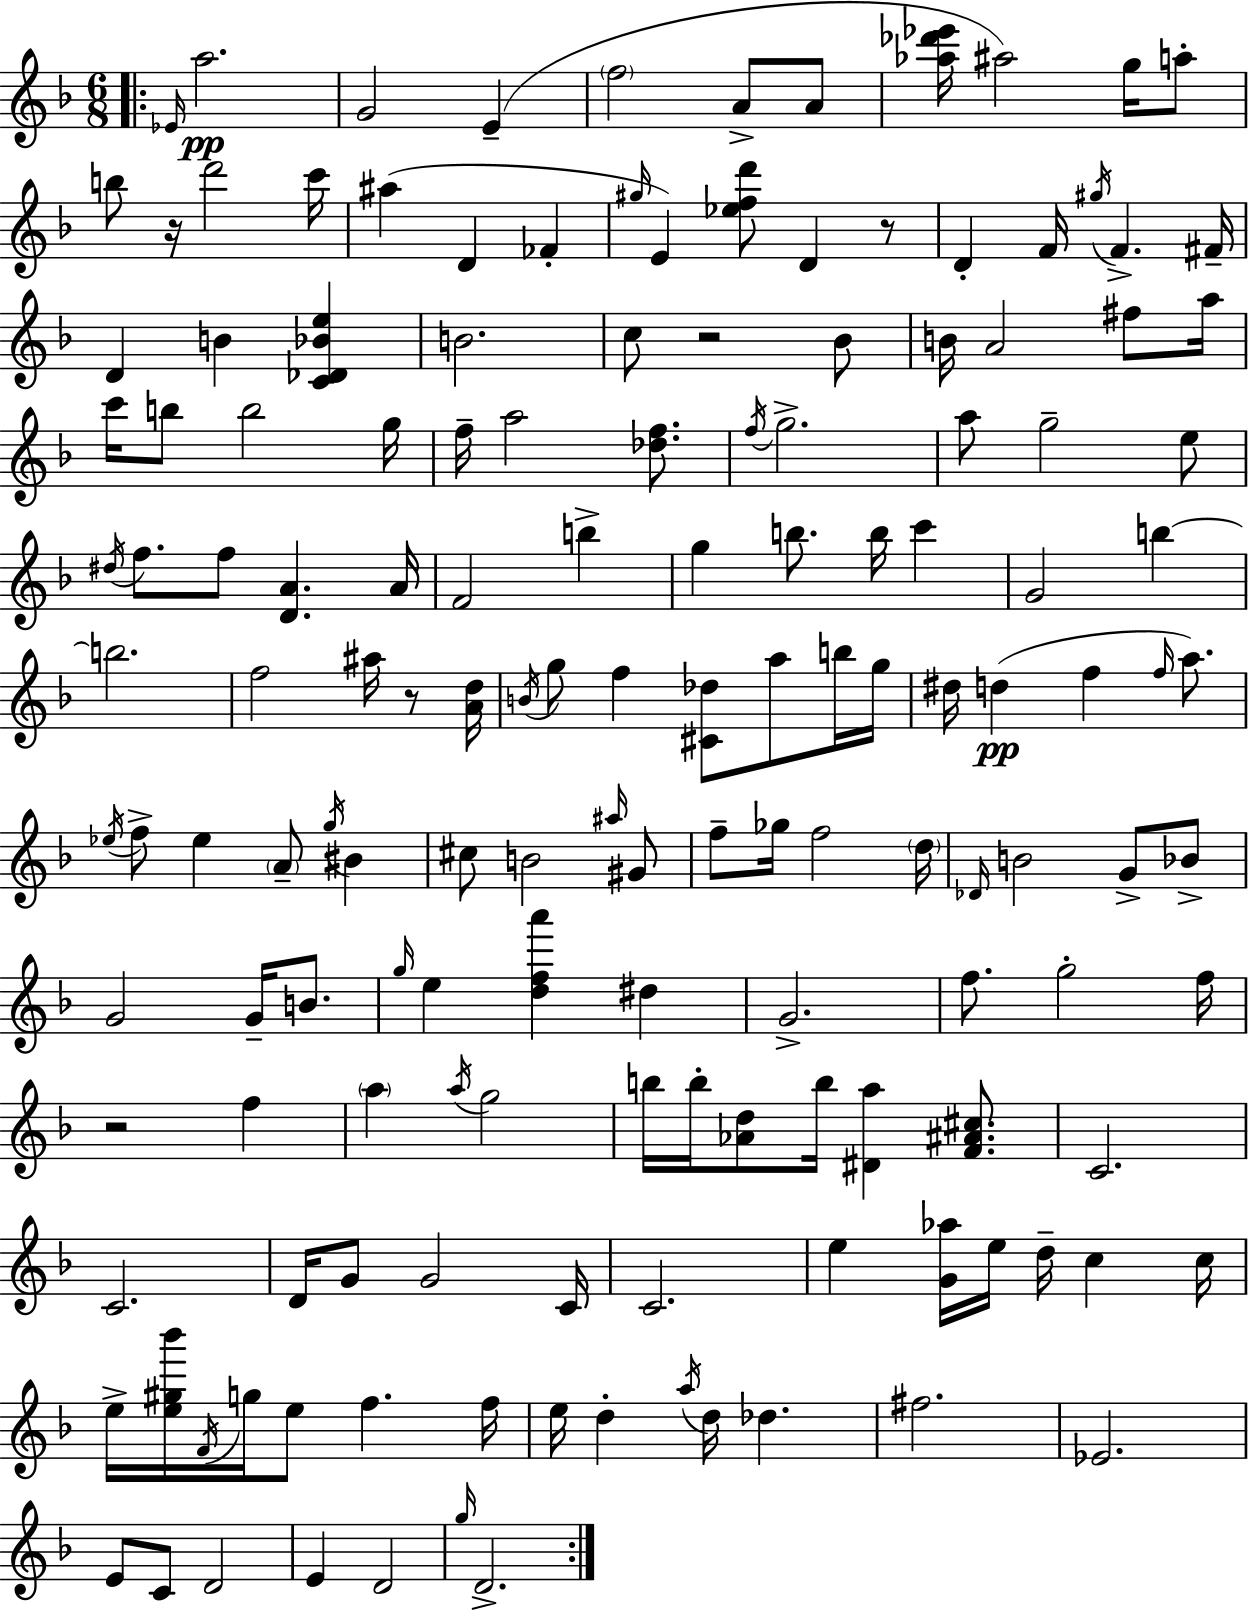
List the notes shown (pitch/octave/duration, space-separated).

{Eb4/s} A5/h. G4/h E4/q F5/h A4/e A4/e [Ab5,Db6,Eb6]/s A#5/h G5/s A5/e B5/e R/s D6/h C6/s A#5/q D4/q Fb4/q {G#5/s} E4/q [Eb5,F5,D6]/e D4/q R/e D4/q F4/s {G#5/s} F4/q. F#4/s D4/q B4/q [C4,Db4,Bb4,E5]/q B4/h. C5/e R/h Bb4/e B4/s A4/h F#5/e A5/s C6/s B5/e B5/h G5/s F5/s A5/h [Db5,F5]/e. {F5/s} G5/h. A5/e G5/h E5/e {D#5/s} F5/e. F5/e [D4,A4]/q. A4/s F4/h B5/q G5/q B5/e. B5/s C6/q G4/h B5/q B5/h. F5/h A#5/s R/e [A4,D5]/s {B4/s} G5/e F5/q [C#4,Db5]/e A5/e B5/s G5/s D#5/s D5/q F5/q {F5/s} A5/e. {Eb5/s} F5/e Eb5/q A4/e {G5/s} B#4/q C#5/e B4/h {A#5/s} G#4/e F5/e Gb5/s F5/h D5/s {Db4/s} B4/h G4/e Bb4/e G4/h G4/s B4/e. {G5/s} E5/q [D5,F5,A6]/q D#5/q G4/h. F5/e. G5/h F5/s R/h F5/q A5/q {A5/s} G5/h B5/s B5/s [Ab4,D5]/e B5/s [D#4,A5]/q [F4,A#4,C#5]/e. C4/h. C4/h. D4/s G4/e G4/h C4/s C4/h. E5/q [G4,Ab5]/s E5/s D5/s C5/q C5/s E5/s [E5,G#5,Bb6]/s {F4/s} G5/s E5/e F5/q. F5/s E5/s D5/q {A5/s} D5/s Db5/q. F#5/h. Eb4/h. E4/e C4/e D4/h E4/q D4/h {G5/s} D4/h.